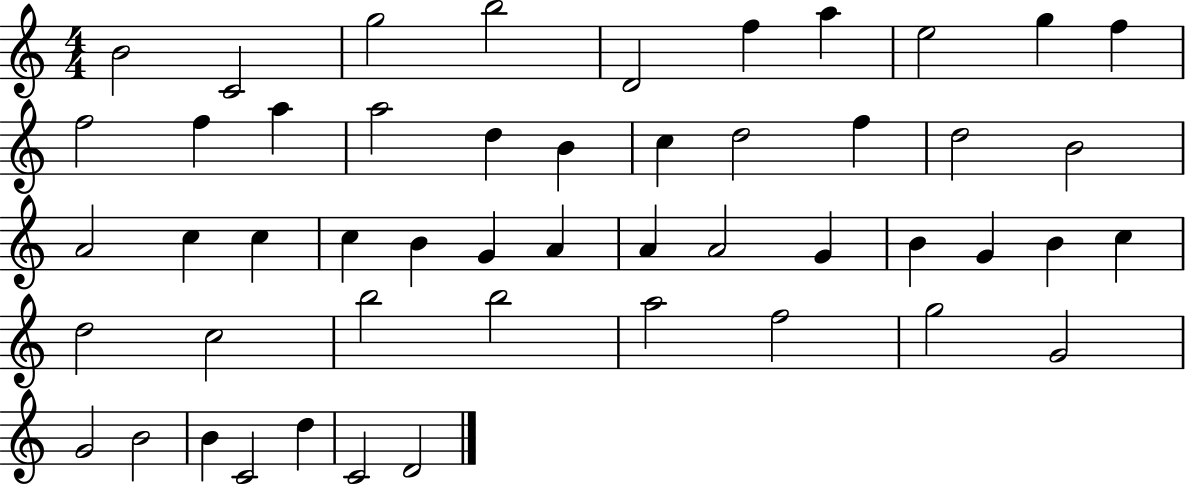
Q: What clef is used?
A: treble